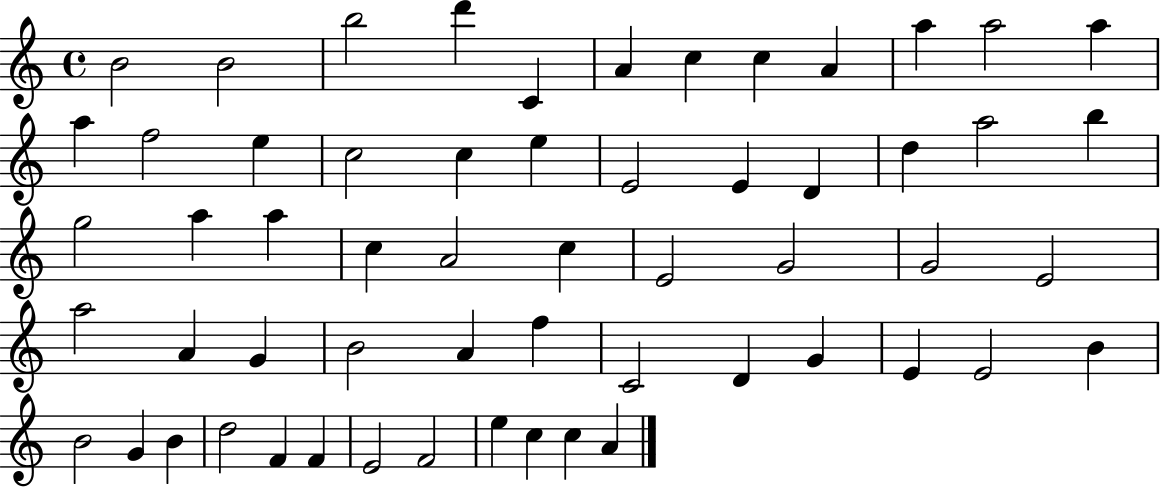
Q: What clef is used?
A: treble